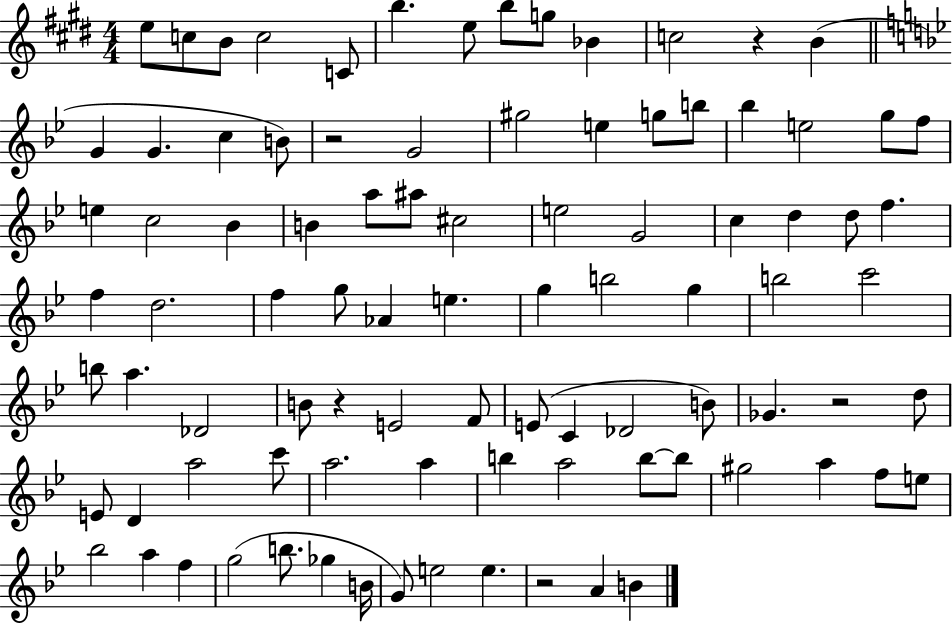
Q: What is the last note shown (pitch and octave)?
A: B4